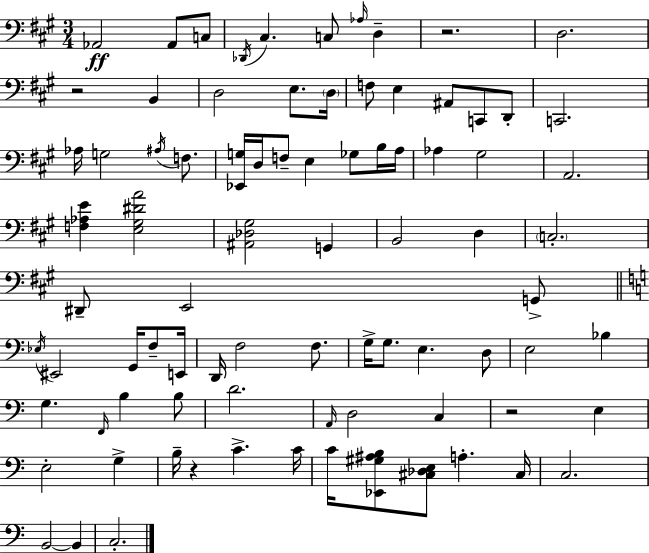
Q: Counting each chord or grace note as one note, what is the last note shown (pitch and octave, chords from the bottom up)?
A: C3